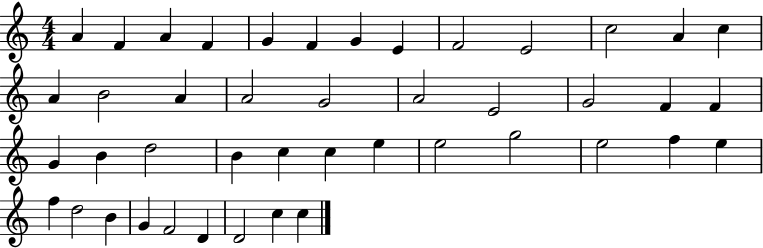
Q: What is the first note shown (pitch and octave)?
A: A4